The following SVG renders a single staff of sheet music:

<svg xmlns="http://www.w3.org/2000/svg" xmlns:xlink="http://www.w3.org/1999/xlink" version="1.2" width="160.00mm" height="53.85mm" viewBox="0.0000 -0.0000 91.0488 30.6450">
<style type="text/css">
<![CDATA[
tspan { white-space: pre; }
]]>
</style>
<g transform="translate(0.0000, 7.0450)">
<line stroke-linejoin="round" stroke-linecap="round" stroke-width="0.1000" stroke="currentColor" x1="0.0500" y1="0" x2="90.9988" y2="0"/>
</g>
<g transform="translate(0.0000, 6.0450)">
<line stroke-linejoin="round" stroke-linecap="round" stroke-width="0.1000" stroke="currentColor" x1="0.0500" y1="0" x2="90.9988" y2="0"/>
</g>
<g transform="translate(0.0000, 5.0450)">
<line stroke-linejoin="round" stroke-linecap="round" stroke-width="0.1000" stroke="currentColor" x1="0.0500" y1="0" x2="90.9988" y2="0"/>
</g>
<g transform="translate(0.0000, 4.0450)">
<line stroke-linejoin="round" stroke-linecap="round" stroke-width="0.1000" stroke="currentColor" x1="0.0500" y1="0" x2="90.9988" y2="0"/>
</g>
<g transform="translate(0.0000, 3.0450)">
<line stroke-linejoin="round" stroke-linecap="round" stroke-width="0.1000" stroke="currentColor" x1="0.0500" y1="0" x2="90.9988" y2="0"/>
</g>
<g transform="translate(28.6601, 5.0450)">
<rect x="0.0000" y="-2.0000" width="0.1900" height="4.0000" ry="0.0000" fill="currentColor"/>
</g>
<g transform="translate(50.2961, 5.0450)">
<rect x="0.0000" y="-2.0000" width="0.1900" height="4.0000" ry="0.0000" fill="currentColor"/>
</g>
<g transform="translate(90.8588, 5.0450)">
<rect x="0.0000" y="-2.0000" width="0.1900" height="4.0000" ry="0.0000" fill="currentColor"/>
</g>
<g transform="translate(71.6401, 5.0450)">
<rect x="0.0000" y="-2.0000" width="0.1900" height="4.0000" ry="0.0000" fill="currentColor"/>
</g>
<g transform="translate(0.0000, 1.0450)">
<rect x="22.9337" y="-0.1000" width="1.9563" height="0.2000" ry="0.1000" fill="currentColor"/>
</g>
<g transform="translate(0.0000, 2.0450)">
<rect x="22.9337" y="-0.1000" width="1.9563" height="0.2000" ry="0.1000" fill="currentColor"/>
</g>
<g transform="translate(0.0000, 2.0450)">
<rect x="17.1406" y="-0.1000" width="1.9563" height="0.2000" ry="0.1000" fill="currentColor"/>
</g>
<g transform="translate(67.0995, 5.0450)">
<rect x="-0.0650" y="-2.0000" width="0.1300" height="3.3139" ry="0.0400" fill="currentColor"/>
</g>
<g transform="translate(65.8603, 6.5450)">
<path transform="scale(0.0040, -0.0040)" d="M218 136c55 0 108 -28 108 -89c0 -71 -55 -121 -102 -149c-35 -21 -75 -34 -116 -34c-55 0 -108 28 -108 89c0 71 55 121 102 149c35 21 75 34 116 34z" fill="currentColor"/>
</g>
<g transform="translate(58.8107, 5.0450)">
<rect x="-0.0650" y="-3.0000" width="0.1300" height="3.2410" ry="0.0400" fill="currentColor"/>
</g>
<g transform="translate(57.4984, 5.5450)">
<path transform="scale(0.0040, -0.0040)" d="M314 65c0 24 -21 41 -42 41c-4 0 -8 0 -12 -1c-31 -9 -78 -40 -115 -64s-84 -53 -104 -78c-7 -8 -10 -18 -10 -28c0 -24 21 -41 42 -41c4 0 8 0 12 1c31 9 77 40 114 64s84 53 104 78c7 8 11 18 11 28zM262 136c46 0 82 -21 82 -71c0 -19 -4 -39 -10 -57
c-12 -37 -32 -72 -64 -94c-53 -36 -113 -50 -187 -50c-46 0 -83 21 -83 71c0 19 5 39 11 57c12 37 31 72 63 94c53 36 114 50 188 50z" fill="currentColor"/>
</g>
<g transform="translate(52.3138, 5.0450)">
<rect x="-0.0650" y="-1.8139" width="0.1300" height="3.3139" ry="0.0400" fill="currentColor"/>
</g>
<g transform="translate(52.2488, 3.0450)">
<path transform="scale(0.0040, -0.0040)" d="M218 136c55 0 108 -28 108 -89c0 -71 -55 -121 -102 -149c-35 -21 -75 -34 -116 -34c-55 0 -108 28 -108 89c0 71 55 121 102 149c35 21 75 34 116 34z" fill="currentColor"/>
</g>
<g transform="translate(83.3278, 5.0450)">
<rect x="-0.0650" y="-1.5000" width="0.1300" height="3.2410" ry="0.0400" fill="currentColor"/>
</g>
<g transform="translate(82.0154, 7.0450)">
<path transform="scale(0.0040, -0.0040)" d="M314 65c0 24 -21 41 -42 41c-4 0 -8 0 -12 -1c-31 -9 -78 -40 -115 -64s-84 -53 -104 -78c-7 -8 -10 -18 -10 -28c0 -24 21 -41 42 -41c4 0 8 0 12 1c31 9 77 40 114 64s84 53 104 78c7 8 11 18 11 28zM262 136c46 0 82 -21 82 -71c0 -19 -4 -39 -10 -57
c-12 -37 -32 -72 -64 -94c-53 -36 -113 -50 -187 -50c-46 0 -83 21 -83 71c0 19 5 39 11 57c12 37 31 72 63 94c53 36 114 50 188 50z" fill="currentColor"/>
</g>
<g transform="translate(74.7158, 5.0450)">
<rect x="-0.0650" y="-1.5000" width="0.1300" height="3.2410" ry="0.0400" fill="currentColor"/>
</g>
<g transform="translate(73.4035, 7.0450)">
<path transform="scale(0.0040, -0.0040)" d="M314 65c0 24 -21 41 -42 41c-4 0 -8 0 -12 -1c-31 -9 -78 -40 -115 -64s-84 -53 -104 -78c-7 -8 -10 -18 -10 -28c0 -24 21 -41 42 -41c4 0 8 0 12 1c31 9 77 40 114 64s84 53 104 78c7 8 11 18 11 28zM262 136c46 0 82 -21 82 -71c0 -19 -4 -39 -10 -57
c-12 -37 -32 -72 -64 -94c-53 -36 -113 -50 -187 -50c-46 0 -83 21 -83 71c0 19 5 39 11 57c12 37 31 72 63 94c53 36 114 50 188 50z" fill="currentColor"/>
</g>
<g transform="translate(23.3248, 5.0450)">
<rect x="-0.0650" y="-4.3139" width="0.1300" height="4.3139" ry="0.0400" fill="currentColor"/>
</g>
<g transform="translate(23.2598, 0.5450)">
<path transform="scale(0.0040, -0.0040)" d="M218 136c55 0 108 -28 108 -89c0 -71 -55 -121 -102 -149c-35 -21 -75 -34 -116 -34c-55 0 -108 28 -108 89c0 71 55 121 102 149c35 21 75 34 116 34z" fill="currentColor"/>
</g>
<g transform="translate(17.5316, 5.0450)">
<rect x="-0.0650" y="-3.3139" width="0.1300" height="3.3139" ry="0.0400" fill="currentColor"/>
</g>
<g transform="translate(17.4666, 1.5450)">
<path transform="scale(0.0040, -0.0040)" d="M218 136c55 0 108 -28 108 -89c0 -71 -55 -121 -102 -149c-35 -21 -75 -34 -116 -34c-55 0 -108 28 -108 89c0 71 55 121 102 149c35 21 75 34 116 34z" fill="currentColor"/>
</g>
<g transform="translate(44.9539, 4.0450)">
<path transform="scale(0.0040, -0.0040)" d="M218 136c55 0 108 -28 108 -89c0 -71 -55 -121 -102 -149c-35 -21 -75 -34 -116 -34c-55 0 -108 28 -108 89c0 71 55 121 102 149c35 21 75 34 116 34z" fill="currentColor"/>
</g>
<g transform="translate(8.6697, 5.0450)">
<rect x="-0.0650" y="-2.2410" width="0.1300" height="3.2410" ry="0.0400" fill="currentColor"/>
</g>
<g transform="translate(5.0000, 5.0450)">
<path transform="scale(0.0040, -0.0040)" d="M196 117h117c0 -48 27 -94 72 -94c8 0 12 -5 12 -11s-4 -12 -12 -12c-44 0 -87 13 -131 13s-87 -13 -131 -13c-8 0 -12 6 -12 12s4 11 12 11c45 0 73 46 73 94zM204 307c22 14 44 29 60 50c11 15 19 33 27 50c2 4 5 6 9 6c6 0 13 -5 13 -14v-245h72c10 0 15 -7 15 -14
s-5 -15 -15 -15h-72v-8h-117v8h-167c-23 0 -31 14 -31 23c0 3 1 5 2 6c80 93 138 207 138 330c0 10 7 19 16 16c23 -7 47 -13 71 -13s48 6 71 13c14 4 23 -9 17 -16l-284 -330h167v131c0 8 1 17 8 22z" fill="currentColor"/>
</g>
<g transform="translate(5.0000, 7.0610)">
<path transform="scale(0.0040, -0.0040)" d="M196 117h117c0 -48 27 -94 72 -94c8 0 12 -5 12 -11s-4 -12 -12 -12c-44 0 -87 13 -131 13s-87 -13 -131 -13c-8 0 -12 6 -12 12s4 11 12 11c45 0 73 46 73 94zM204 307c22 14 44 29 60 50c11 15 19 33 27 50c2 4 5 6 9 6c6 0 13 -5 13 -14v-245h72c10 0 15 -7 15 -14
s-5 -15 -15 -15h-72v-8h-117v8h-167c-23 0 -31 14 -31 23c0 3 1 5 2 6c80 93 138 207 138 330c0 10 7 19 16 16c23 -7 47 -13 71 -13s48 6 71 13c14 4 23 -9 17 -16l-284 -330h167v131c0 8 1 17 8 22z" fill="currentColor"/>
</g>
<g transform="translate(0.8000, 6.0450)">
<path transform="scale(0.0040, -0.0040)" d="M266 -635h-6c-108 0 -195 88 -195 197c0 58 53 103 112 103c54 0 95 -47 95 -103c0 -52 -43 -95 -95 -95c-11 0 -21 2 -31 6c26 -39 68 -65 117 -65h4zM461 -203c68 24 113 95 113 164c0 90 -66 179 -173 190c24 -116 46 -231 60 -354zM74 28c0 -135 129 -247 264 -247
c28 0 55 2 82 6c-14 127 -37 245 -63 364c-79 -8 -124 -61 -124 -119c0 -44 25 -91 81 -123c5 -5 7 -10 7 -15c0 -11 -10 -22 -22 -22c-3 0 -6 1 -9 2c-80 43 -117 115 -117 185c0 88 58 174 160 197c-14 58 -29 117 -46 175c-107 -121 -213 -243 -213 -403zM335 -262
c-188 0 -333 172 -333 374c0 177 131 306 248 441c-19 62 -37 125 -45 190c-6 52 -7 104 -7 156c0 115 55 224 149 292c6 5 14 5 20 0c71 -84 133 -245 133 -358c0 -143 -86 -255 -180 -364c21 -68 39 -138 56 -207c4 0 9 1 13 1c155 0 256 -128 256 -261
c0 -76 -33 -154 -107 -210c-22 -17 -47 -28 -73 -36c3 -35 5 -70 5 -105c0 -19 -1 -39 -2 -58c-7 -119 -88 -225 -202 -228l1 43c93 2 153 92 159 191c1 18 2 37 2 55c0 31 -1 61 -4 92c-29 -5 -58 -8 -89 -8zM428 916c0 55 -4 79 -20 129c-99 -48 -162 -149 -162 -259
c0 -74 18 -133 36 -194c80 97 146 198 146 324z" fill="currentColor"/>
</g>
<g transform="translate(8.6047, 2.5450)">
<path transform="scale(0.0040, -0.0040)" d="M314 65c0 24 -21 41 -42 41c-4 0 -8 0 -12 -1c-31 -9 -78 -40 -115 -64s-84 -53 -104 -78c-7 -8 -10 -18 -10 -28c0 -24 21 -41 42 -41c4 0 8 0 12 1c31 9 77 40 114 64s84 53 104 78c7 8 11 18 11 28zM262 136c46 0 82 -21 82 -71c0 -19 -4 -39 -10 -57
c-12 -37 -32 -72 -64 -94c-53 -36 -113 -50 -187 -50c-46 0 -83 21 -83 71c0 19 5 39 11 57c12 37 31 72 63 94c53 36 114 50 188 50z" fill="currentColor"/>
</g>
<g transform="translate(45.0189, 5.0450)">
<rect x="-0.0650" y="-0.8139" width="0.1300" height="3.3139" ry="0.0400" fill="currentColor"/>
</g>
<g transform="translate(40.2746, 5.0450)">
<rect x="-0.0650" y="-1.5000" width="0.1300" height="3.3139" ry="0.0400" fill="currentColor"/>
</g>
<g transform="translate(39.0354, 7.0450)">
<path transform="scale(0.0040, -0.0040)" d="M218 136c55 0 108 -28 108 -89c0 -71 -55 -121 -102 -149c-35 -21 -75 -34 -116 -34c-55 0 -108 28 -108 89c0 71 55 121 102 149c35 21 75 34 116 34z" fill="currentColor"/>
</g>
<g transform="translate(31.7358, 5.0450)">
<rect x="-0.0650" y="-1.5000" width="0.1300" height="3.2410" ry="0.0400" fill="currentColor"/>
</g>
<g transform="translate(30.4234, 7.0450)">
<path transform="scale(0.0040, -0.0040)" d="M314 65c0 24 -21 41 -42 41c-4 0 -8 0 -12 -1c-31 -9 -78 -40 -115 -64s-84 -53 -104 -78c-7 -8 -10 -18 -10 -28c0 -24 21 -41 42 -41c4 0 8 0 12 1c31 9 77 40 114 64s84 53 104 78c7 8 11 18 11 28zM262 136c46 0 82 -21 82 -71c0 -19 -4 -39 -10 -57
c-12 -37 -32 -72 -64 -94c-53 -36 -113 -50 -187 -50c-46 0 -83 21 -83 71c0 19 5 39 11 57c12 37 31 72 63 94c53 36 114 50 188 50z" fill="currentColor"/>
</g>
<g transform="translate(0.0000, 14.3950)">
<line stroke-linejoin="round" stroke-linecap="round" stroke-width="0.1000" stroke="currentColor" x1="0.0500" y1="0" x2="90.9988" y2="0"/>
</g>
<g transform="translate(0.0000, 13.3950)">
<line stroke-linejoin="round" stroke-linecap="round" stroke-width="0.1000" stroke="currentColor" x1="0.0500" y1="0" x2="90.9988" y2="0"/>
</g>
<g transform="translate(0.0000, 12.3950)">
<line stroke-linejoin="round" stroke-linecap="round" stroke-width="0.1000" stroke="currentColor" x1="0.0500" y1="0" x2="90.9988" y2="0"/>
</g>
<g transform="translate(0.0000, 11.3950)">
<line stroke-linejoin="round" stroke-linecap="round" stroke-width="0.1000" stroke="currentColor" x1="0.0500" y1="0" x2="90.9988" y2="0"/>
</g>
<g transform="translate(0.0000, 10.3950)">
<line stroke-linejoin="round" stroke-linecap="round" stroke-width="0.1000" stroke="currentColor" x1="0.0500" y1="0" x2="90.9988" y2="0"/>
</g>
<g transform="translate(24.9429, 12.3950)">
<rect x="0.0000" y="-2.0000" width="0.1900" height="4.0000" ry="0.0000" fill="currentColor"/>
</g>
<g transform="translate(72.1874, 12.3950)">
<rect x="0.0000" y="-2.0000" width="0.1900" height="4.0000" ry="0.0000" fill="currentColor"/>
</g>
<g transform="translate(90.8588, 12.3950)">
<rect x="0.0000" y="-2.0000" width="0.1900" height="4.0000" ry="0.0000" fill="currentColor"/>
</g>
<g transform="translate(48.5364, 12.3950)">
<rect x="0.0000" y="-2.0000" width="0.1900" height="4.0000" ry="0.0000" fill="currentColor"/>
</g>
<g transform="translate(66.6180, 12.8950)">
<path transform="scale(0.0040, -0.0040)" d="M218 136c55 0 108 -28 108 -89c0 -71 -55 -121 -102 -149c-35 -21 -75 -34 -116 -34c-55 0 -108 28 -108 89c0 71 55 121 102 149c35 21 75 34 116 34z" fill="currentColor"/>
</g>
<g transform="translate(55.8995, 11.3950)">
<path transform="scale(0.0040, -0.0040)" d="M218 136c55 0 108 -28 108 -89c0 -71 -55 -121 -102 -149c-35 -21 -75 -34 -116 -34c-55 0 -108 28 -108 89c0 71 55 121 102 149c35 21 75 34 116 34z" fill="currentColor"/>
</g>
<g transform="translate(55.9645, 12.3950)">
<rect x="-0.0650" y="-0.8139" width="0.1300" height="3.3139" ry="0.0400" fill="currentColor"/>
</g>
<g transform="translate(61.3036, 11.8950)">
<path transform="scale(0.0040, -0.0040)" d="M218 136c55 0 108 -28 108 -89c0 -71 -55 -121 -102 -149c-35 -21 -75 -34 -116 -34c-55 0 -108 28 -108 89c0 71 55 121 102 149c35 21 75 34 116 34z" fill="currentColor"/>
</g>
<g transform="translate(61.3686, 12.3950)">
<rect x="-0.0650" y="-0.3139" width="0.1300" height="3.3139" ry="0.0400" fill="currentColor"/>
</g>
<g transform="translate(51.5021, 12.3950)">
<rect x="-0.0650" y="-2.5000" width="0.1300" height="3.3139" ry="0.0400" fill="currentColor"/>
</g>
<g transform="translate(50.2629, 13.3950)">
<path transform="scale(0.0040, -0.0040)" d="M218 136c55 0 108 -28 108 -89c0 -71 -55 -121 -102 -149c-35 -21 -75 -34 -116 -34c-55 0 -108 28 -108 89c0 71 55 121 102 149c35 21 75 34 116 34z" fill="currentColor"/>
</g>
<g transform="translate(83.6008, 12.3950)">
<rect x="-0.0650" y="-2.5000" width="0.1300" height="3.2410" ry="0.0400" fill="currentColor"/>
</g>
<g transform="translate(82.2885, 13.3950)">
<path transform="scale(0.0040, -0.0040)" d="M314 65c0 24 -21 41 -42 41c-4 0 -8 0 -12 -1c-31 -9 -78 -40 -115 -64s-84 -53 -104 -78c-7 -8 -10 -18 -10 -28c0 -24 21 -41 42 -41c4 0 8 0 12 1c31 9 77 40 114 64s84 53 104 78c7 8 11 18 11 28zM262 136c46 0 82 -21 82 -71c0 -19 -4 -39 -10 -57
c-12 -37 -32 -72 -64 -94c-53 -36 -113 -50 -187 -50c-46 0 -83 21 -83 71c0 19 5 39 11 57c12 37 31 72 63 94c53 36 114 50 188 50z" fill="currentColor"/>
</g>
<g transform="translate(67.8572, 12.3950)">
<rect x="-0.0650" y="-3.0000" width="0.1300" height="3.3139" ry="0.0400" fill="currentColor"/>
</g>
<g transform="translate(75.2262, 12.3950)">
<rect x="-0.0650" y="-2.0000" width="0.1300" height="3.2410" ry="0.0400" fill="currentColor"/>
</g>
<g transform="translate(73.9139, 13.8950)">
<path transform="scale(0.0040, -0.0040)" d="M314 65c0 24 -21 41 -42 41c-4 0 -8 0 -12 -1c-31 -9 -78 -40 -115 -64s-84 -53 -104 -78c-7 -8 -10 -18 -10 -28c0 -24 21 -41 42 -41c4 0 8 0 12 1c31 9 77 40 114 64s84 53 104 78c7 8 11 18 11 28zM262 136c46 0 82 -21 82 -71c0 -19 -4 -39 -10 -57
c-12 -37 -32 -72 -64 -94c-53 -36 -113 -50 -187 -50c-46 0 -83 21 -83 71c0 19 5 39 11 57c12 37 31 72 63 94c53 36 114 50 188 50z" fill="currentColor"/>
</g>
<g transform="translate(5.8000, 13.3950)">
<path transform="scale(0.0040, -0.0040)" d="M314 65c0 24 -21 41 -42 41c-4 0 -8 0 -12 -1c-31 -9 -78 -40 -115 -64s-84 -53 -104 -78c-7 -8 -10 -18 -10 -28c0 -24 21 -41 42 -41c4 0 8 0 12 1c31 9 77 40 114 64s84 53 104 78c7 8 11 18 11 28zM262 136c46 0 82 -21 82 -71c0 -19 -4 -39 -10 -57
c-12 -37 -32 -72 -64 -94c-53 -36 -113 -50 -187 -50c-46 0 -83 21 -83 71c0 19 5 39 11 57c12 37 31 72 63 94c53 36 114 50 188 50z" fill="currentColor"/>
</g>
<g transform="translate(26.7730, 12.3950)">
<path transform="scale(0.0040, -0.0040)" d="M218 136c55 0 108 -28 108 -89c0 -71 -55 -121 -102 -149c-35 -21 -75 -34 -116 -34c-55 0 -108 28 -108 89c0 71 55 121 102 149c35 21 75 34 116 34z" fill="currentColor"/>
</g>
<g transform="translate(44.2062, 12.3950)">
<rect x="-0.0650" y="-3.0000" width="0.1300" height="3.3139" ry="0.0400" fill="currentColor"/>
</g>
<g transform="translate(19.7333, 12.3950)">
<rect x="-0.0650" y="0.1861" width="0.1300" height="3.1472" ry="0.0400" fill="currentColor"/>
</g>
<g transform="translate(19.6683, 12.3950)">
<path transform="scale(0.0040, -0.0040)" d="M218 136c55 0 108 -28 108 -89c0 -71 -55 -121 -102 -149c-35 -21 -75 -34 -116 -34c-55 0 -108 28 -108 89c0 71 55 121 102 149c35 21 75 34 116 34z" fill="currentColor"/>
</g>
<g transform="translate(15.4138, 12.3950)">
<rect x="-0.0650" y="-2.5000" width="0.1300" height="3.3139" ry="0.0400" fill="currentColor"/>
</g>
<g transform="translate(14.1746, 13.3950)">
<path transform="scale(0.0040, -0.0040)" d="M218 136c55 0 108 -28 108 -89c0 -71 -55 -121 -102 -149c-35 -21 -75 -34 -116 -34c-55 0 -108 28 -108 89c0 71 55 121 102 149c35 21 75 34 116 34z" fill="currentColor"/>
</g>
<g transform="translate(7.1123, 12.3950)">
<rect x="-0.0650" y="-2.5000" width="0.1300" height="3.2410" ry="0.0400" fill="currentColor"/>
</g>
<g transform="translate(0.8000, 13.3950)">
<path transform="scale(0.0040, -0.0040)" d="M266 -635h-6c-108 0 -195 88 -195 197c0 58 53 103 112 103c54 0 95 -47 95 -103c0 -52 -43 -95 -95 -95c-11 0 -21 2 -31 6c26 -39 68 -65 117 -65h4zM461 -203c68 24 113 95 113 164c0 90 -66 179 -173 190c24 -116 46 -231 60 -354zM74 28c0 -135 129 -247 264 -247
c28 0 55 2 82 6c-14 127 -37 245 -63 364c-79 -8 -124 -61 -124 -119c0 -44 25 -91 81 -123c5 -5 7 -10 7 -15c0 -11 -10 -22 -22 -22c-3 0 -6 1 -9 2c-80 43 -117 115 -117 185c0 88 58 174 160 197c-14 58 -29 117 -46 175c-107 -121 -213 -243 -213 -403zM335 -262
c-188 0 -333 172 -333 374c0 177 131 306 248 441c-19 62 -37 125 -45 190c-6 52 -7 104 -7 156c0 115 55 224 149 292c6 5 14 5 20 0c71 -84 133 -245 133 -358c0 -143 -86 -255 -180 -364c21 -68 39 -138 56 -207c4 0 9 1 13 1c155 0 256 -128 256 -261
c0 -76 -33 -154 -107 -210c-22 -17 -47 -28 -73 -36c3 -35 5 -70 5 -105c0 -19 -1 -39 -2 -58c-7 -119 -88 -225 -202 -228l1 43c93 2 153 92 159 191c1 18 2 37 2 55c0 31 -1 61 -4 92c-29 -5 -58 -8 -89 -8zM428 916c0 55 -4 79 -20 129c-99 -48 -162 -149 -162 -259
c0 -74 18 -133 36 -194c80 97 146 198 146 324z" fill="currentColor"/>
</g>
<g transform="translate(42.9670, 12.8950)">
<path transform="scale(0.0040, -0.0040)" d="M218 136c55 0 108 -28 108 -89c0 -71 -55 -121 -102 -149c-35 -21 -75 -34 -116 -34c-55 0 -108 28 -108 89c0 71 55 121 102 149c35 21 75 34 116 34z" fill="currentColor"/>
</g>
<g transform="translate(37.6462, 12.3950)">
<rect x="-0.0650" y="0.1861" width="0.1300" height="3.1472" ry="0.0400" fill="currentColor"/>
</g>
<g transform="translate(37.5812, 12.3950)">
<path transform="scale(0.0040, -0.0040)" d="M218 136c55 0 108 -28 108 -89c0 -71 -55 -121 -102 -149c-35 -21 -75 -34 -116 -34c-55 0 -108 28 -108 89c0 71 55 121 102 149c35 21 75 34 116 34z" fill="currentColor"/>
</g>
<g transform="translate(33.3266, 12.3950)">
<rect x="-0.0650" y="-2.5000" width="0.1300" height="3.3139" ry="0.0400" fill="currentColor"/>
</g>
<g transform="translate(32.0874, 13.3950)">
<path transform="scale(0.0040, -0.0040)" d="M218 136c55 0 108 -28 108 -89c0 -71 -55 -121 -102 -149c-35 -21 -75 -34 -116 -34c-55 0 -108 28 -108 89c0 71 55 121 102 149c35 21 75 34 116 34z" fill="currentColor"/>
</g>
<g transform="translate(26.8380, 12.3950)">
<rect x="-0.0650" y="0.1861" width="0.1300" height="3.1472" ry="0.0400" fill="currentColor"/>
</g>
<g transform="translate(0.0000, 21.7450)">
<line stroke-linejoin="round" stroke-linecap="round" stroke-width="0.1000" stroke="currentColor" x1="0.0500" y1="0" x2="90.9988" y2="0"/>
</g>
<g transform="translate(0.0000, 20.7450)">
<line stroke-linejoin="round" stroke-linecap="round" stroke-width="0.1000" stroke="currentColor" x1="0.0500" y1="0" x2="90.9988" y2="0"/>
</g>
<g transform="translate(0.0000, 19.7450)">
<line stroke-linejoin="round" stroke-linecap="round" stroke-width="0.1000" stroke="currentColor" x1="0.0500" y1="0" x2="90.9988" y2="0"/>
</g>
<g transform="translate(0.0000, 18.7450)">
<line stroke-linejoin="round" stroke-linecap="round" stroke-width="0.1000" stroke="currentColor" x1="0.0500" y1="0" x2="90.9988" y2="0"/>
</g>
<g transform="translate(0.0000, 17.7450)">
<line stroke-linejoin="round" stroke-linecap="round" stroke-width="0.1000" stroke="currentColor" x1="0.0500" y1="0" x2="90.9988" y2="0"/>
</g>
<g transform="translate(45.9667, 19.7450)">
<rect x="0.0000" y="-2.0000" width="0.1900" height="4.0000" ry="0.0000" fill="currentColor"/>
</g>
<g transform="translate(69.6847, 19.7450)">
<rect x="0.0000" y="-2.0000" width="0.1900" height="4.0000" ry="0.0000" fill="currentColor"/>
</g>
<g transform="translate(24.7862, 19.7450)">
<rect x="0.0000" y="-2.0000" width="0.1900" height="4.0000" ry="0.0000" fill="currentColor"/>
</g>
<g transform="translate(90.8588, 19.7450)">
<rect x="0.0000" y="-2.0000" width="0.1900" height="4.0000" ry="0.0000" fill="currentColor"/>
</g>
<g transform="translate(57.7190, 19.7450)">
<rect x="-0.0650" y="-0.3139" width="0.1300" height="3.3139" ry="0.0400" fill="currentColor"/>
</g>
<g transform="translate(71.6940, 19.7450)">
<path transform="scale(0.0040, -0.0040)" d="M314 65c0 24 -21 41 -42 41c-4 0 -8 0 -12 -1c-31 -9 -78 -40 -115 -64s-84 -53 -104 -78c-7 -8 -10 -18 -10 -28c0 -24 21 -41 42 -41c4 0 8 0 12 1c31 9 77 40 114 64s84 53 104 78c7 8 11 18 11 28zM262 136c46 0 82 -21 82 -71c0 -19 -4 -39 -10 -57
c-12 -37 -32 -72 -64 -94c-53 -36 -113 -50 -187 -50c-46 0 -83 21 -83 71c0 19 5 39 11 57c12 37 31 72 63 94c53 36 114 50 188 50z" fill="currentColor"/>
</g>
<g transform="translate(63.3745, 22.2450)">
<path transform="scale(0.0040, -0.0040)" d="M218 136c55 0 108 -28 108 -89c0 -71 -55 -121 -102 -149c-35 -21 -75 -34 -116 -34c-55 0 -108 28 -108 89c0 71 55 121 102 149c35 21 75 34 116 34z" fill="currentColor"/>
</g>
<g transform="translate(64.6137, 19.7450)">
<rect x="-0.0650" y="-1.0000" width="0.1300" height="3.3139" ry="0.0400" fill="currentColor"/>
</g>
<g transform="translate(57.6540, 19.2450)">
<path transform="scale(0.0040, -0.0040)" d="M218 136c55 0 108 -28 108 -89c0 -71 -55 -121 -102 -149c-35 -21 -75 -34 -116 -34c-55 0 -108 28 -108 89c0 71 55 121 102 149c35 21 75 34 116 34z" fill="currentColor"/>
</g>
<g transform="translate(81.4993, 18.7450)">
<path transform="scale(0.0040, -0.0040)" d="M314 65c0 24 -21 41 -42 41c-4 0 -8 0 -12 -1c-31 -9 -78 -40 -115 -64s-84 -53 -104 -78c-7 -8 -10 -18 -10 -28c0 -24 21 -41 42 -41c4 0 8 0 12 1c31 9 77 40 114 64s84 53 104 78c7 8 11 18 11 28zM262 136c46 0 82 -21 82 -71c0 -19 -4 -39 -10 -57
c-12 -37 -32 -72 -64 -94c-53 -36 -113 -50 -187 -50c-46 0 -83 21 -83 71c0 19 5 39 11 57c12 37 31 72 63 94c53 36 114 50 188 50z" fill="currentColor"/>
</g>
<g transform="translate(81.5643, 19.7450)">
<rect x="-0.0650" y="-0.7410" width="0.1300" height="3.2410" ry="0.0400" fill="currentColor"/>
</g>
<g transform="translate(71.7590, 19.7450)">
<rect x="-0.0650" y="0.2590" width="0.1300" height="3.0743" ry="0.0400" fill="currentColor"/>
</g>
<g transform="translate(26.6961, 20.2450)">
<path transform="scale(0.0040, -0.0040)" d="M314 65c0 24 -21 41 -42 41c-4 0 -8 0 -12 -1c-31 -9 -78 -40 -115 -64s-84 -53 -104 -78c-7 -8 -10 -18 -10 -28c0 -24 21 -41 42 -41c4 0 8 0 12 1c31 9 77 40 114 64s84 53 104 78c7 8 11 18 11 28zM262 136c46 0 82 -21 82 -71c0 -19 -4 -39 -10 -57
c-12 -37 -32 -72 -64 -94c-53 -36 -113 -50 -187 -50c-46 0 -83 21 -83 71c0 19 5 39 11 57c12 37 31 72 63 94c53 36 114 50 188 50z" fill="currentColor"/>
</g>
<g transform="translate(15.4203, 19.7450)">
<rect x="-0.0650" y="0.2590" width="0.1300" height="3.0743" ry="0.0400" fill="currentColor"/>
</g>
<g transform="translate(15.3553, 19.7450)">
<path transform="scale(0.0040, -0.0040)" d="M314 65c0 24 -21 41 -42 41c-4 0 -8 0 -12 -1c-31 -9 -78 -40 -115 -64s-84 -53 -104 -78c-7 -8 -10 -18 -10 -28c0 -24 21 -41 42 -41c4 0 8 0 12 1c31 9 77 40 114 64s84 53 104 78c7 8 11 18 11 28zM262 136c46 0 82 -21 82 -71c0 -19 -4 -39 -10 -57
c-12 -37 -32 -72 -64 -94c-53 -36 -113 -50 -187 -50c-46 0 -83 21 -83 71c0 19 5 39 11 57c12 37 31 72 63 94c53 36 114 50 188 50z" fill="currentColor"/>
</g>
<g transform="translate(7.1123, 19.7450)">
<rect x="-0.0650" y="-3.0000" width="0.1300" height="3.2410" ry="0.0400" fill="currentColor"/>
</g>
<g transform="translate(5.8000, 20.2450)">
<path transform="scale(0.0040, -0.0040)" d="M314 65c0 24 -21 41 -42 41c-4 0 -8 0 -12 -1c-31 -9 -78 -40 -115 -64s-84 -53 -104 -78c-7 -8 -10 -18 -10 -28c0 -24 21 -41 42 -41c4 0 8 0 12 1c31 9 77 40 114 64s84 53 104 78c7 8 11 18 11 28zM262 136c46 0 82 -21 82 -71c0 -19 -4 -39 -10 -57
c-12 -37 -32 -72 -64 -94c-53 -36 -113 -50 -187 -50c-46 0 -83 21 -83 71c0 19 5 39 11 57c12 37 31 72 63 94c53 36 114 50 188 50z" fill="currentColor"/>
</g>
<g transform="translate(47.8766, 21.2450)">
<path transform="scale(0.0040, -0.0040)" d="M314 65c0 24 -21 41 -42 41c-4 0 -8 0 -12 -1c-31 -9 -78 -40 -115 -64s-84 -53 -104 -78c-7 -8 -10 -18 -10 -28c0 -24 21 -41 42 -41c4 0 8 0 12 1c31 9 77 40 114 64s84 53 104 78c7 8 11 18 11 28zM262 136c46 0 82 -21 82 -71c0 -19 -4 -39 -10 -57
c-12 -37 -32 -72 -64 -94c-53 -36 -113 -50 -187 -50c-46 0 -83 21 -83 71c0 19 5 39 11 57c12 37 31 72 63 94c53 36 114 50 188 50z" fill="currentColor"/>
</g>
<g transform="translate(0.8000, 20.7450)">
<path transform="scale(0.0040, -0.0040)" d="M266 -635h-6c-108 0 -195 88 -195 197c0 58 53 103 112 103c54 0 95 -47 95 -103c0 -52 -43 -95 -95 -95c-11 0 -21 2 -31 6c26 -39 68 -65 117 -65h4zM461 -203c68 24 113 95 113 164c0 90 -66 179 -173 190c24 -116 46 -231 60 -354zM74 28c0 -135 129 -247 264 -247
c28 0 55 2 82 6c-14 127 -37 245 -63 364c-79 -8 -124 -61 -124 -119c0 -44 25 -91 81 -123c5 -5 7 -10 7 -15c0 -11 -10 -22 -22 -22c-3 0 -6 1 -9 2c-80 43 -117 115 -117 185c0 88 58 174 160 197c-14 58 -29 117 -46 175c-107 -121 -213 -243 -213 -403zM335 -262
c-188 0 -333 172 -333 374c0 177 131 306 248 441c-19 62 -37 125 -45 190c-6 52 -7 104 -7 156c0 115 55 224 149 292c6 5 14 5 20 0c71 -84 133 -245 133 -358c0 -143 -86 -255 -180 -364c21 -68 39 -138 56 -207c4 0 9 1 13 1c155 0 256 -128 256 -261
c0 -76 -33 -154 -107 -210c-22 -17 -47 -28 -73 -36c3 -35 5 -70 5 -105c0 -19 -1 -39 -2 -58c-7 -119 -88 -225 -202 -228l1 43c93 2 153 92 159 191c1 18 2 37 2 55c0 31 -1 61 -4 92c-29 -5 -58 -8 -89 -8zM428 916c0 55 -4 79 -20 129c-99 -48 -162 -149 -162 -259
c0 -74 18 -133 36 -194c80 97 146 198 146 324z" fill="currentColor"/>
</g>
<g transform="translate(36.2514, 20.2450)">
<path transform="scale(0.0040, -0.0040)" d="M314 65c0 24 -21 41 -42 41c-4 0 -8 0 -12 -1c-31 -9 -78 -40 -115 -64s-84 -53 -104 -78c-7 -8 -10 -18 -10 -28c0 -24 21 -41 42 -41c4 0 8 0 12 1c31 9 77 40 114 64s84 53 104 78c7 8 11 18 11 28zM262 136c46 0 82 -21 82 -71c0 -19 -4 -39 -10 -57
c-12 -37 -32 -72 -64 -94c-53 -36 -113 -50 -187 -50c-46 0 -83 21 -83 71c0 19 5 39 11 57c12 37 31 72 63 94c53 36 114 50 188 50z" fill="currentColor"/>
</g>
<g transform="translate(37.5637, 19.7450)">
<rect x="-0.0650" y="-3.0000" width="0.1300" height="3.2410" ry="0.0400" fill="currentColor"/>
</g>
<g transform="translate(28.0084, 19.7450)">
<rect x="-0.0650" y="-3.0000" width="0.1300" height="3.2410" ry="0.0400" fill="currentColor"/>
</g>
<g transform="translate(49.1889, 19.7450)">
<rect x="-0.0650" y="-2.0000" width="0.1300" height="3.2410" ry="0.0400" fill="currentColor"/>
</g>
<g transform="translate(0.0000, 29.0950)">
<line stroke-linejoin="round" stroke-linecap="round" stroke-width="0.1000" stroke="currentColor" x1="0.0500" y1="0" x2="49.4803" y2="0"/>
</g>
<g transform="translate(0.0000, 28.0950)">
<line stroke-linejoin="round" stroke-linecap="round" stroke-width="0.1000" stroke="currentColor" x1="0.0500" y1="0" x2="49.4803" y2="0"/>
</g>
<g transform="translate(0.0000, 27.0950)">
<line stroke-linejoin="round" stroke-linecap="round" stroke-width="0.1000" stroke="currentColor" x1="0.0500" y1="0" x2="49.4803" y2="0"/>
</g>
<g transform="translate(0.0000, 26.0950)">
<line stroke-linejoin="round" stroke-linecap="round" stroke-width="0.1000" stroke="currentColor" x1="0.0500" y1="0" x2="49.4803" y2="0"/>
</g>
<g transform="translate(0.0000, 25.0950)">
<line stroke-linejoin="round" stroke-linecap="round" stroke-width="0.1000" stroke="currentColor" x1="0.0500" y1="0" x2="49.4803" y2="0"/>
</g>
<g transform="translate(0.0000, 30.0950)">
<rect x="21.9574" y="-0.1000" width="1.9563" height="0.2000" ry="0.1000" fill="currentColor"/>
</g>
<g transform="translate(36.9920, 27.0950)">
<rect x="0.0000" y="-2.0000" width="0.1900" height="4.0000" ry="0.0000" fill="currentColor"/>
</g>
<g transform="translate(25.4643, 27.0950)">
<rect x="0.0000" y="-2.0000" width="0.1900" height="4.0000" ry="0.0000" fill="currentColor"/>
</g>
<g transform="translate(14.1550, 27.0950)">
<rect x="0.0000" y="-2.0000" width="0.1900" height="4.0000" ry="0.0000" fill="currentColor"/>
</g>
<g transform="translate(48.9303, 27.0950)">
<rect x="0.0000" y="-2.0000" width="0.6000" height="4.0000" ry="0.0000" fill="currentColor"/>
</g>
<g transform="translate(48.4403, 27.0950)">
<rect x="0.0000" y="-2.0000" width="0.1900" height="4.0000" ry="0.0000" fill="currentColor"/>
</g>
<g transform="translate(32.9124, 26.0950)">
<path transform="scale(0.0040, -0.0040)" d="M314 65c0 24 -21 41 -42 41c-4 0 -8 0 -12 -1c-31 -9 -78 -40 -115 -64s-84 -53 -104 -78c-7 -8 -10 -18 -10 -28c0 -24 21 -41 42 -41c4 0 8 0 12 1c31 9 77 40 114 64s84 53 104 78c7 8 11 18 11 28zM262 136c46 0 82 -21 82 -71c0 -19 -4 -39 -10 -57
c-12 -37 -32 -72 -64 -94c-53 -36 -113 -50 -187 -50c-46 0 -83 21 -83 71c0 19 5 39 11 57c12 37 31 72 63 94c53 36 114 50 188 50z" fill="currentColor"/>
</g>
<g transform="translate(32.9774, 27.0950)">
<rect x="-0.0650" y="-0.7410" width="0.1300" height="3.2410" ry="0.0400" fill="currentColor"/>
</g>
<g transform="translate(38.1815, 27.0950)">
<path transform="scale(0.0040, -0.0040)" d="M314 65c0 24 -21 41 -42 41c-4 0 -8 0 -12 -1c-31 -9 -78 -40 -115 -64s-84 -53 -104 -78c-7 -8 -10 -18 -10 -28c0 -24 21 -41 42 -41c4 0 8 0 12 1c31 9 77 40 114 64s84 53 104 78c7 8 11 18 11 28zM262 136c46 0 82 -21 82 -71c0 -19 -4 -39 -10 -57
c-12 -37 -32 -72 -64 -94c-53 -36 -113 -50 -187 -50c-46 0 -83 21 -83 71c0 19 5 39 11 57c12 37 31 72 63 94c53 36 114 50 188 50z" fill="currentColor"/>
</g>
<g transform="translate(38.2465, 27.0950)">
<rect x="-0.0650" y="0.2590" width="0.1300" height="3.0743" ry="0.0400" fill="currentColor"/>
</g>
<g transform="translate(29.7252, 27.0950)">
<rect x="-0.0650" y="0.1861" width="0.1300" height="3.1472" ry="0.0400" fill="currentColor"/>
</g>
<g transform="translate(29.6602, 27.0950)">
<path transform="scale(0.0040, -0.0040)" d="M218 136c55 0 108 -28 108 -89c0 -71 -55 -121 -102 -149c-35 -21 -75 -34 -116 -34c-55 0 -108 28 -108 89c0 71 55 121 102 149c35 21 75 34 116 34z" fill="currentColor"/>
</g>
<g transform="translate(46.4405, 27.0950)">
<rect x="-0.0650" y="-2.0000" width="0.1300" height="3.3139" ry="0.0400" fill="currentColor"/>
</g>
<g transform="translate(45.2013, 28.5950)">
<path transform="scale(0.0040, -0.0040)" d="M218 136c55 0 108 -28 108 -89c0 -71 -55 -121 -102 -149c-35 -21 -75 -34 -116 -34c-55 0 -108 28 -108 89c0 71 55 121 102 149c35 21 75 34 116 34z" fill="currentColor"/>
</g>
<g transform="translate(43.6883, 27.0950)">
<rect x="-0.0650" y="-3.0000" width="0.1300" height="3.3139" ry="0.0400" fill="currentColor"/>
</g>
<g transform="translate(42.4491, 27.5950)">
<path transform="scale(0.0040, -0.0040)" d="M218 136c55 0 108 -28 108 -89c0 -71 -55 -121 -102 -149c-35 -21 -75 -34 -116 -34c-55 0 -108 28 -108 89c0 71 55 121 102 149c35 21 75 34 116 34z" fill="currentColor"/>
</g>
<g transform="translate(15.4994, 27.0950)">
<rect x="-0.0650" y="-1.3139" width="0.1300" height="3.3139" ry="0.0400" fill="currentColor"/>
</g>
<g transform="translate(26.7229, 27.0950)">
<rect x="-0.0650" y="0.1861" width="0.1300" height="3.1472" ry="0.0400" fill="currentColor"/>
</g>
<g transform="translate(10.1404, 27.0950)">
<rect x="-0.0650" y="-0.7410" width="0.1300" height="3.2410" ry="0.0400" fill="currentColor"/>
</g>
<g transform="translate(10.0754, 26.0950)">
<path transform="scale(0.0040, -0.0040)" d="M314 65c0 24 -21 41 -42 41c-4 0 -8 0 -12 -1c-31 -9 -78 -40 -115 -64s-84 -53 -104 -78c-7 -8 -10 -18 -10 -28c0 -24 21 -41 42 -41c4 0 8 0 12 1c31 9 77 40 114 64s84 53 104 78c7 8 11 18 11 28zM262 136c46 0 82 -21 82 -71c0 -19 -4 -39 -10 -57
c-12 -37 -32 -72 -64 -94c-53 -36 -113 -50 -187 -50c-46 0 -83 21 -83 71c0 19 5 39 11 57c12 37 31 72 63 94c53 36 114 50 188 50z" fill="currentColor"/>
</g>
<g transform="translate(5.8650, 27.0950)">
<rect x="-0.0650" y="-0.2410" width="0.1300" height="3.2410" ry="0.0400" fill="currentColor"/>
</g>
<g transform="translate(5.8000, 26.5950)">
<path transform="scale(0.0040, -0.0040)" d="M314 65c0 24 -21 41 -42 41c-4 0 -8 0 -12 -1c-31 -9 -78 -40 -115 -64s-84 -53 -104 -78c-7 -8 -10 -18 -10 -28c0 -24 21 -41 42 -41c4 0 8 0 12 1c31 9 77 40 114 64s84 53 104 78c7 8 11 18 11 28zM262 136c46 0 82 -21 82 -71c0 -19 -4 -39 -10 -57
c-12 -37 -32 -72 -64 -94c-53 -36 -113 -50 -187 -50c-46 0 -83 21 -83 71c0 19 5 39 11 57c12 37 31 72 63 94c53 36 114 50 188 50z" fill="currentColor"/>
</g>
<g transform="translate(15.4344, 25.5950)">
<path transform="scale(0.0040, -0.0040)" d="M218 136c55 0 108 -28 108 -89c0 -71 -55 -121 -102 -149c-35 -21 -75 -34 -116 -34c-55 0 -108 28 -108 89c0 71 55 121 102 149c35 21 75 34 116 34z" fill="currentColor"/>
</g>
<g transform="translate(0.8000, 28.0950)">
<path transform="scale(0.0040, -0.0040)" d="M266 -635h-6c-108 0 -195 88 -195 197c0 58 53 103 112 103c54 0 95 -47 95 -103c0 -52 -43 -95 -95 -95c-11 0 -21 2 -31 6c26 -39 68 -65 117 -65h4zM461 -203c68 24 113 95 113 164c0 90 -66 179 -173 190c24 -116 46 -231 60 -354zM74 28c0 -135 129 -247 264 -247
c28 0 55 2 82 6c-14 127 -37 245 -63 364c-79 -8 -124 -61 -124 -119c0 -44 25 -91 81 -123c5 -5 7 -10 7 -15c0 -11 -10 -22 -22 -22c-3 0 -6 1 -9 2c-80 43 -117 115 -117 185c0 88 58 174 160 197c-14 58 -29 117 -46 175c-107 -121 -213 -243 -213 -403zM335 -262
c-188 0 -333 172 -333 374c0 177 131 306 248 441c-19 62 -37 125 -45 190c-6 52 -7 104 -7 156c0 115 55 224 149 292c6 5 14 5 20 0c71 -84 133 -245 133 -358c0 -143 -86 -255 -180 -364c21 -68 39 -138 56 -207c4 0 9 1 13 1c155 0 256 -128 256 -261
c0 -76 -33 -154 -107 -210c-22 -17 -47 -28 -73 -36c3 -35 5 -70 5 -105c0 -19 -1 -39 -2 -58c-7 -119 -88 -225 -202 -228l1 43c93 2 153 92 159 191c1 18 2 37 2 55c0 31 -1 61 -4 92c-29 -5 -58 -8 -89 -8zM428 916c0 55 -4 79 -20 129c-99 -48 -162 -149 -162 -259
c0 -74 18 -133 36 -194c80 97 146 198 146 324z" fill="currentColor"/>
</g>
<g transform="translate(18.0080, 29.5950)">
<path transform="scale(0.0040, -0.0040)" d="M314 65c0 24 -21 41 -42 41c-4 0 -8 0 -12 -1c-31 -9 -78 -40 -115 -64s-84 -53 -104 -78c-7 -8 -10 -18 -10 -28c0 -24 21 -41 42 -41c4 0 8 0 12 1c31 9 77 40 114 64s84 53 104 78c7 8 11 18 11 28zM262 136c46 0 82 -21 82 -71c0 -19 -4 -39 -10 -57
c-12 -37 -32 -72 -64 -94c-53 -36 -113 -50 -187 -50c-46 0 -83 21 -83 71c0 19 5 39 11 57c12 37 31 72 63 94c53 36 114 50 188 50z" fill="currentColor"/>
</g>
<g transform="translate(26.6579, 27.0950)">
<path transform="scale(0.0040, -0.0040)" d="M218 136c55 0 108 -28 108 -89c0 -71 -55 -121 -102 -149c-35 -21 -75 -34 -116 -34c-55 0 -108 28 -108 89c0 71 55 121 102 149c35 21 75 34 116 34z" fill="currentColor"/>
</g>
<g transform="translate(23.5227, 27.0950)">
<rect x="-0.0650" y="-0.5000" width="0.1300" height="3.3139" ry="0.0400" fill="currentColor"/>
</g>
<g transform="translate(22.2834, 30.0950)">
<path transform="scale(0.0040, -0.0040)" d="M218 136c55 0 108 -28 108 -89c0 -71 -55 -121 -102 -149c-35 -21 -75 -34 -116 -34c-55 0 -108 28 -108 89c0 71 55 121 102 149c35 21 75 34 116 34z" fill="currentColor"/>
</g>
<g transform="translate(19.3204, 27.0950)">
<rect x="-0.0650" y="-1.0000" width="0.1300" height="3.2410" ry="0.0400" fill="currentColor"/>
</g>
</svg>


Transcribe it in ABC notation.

X:1
T:
M:4/4
L:1/8
K:C
g4 b2 d'2 | E4 E2 d2 | f2 A4 F2 | E4 E4 |
G4 G2 B2 | B2 G2 B2 A2 | G2 d2 c2 A2 | F4 G4 |
A4 B4 | A4 A4 | F4 c2 D2 | B4 d4 |
c4 d4 | e2 D4 C2 | B2 B2 d4 | B4 A2 F2 |]